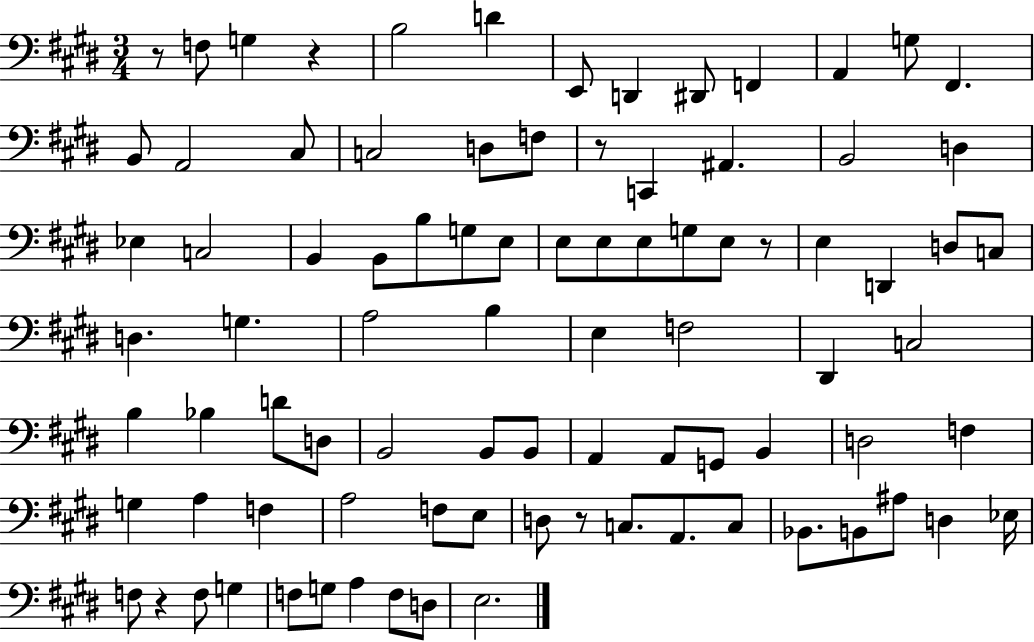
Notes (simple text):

R/e F3/e G3/q R/q B3/h D4/q E2/e D2/q D#2/e F2/q A2/q G3/e F#2/q. B2/e A2/h C#3/e C3/h D3/e F3/e R/e C2/q A#2/q. B2/h D3/q Eb3/q C3/h B2/q B2/e B3/e G3/e E3/e E3/e E3/e E3/e G3/e E3/e R/e E3/q D2/q D3/e C3/e D3/q. G3/q. A3/h B3/q E3/q F3/h D#2/q C3/h B3/q Bb3/q D4/e D3/e B2/h B2/e B2/e A2/q A2/e G2/e B2/q D3/h F3/q G3/q A3/q F3/q A3/h F3/e E3/e D3/e R/e C3/e. A2/e. C3/e Bb2/e. B2/e A#3/e D3/q Eb3/s F3/e R/q F3/e G3/q F3/e G3/e A3/q F3/e D3/e E3/h.